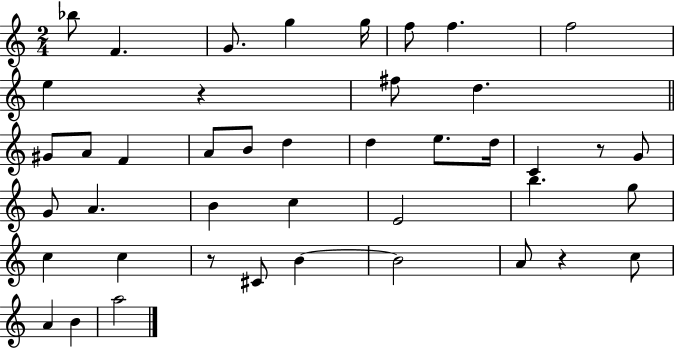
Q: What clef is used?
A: treble